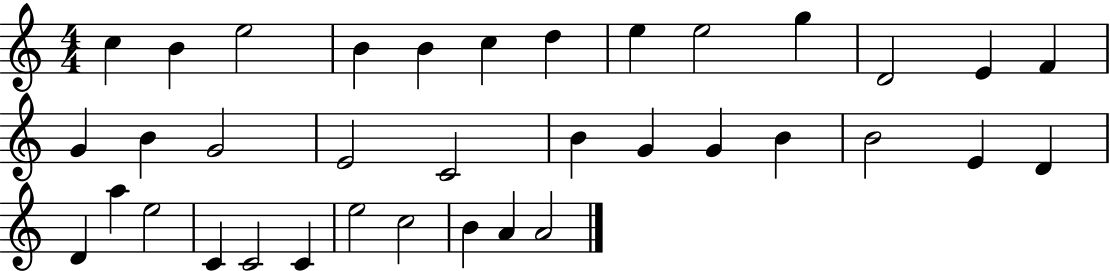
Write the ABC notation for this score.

X:1
T:
M:4/4
L:1/8
K:C
c2 B2 e4 | B2 B2 c2 d2 | e2 e4 g2 | D4 E2 F2 |
G2 B2 G4 | E4 C4 | B2 G2 G2 B2 | B4 E2 D2 |
D2 a2 e4 | C2 C4 C2 | e4 c4 | B2 A2 A4 |]